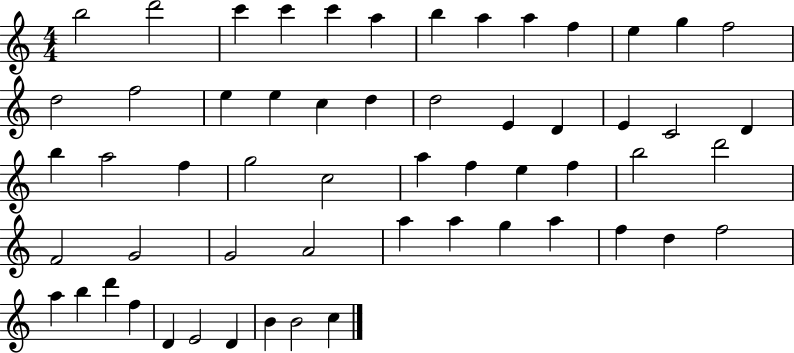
X:1
T:
M:4/4
L:1/8
K:C
b4 d'4 | c'2 c'2 c'2 a2 | b2 a2 a2 f2 | e2 g2 f4 |
d4 f4 | e2 e2 c2 d2 | d4 E2 D2 | E2 C4 D2 |
b2 a4 f2 | g4 c4 | a2 f2 e2 f2 | b4 d'4 |
F4 G4 | G4 A4 | a2 a2 g2 a2 | f2 d2 f4 |
a2 b2 d'2 f2 | D2 E4 D2 | B2 B4 c2 |]